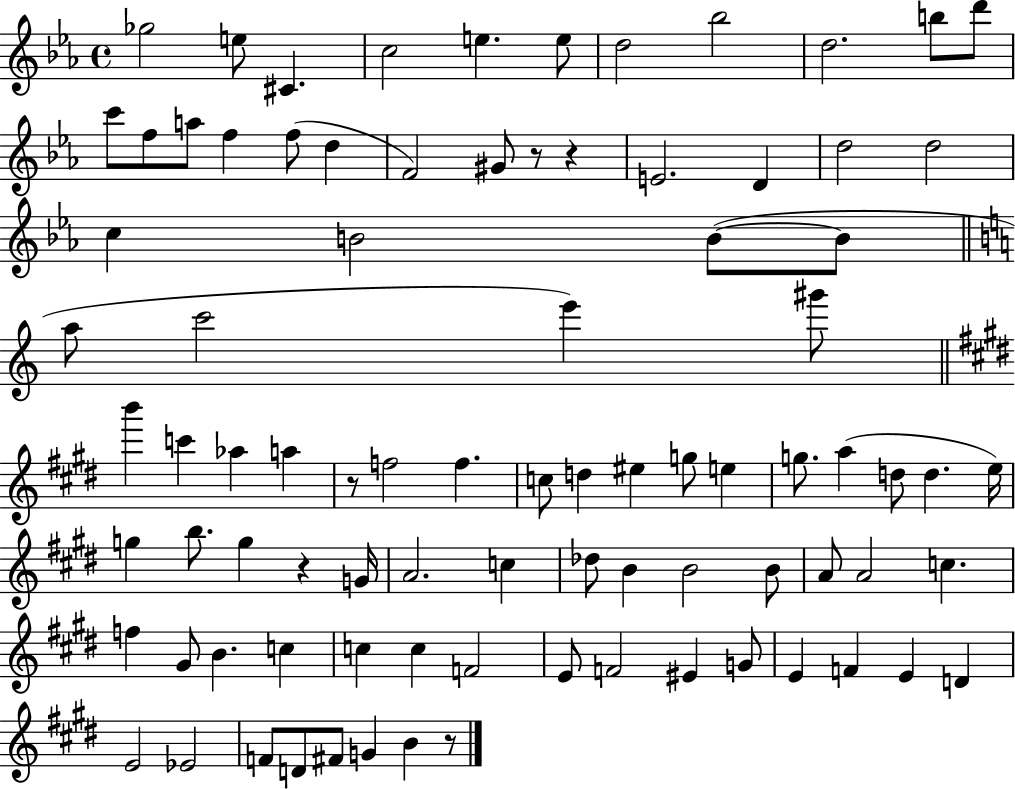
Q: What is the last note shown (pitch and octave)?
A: B4